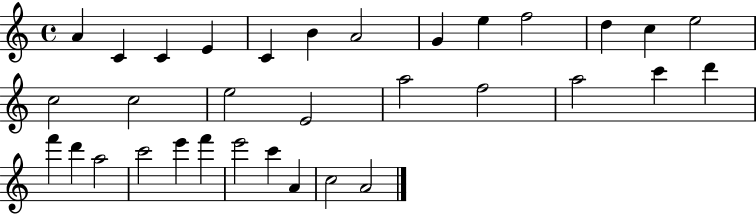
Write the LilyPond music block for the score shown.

{
  \clef treble
  \time 4/4
  \defaultTimeSignature
  \key c \major
  a'4 c'4 c'4 e'4 | c'4 b'4 a'2 | g'4 e''4 f''2 | d''4 c''4 e''2 | \break c''2 c''2 | e''2 e'2 | a''2 f''2 | a''2 c'''4 d'''4 | \break f'''4 d'''4 a''2 | c'''2 e'''4 f'''4 | e'''2 c'''4 a'4 | c''2 a'2 | \break \bar "|."
}